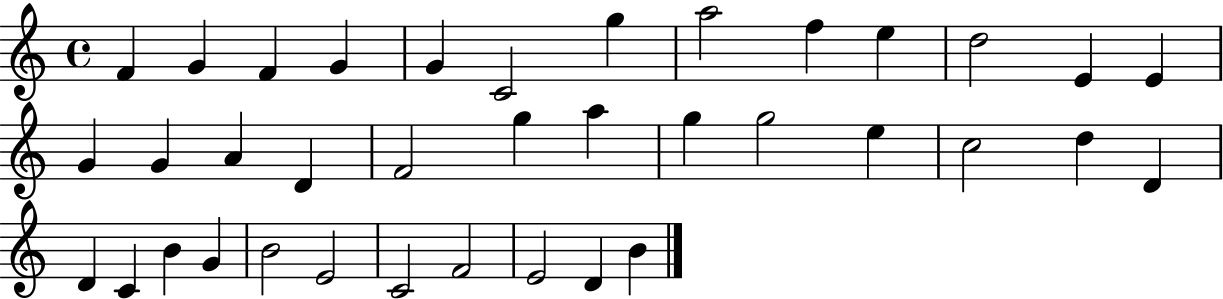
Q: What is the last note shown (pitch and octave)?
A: B4